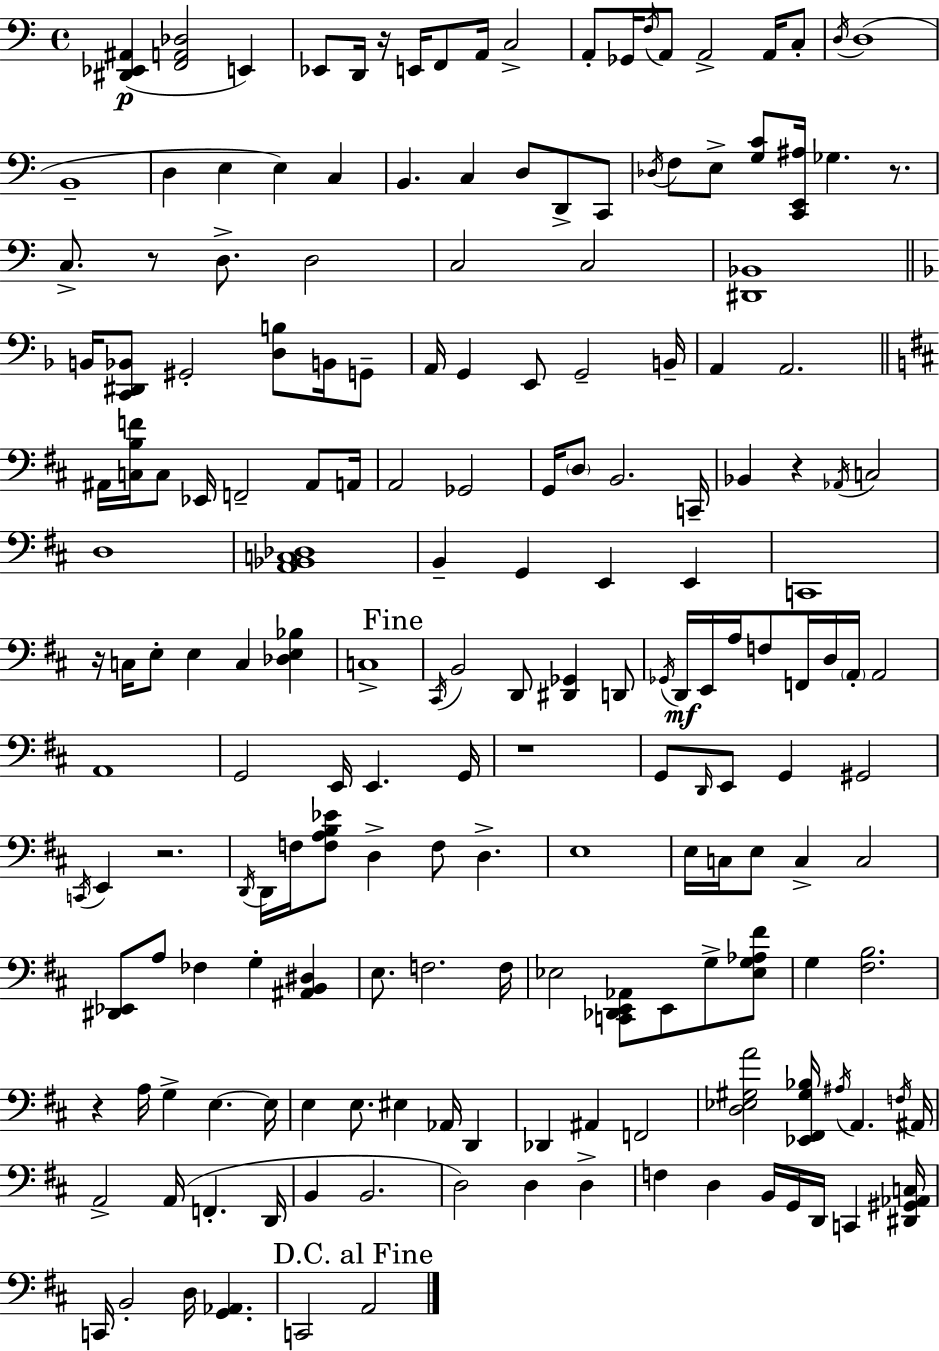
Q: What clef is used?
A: bass